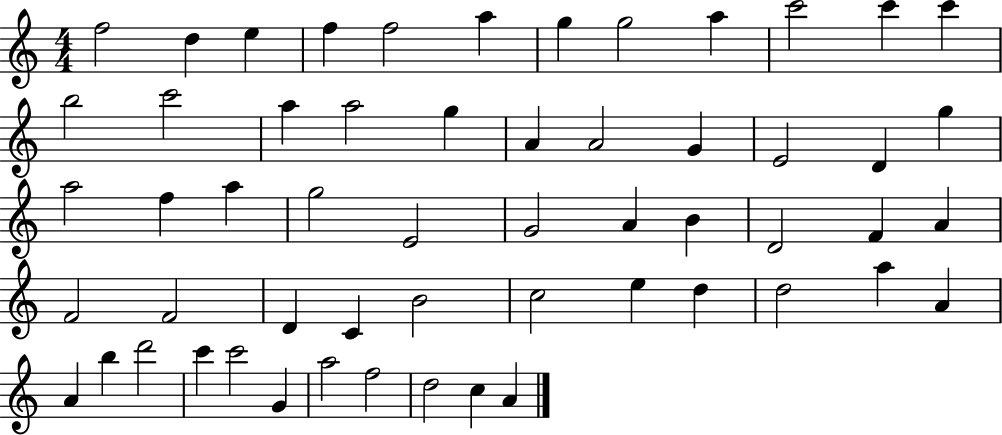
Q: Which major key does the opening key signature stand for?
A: C major